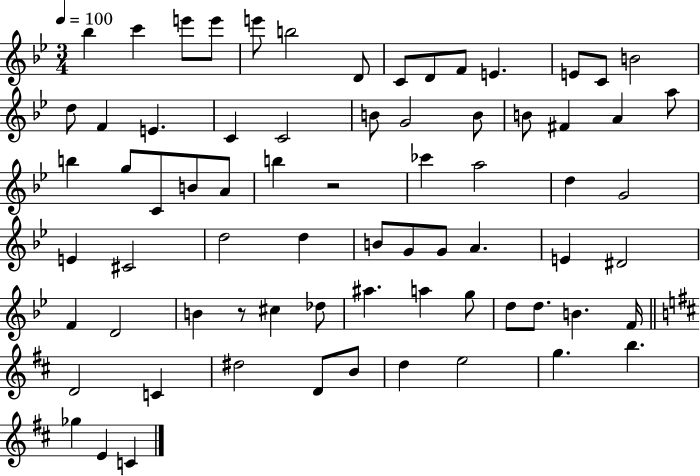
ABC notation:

X:1
T:
M:3/4
L:1/8
Q:1/4=100
K:Bb
b2 c'2 =e' =e' | =e' =b4 D | C D F =E3 | =E C =B4 |
d F2 =E3 | C2 C4 | =B G4 =B | =B ^F2 A2 a |
=b2 g C =B A | =b2 z4 | _c'2 a4 | d2 G4 |
=E2 ^C4 | d4 d2 | =B G G A3 | =E2 ^D4 |
F2 D4 | =B2 z ^c2 _d | ^a3 =a2 g | d d3/2 =B3 F/2 ||
K:D
D4 =C2 | ^d4 =D B | d2 e4 | g3 b3 |
_g2 E2 =C2 |]